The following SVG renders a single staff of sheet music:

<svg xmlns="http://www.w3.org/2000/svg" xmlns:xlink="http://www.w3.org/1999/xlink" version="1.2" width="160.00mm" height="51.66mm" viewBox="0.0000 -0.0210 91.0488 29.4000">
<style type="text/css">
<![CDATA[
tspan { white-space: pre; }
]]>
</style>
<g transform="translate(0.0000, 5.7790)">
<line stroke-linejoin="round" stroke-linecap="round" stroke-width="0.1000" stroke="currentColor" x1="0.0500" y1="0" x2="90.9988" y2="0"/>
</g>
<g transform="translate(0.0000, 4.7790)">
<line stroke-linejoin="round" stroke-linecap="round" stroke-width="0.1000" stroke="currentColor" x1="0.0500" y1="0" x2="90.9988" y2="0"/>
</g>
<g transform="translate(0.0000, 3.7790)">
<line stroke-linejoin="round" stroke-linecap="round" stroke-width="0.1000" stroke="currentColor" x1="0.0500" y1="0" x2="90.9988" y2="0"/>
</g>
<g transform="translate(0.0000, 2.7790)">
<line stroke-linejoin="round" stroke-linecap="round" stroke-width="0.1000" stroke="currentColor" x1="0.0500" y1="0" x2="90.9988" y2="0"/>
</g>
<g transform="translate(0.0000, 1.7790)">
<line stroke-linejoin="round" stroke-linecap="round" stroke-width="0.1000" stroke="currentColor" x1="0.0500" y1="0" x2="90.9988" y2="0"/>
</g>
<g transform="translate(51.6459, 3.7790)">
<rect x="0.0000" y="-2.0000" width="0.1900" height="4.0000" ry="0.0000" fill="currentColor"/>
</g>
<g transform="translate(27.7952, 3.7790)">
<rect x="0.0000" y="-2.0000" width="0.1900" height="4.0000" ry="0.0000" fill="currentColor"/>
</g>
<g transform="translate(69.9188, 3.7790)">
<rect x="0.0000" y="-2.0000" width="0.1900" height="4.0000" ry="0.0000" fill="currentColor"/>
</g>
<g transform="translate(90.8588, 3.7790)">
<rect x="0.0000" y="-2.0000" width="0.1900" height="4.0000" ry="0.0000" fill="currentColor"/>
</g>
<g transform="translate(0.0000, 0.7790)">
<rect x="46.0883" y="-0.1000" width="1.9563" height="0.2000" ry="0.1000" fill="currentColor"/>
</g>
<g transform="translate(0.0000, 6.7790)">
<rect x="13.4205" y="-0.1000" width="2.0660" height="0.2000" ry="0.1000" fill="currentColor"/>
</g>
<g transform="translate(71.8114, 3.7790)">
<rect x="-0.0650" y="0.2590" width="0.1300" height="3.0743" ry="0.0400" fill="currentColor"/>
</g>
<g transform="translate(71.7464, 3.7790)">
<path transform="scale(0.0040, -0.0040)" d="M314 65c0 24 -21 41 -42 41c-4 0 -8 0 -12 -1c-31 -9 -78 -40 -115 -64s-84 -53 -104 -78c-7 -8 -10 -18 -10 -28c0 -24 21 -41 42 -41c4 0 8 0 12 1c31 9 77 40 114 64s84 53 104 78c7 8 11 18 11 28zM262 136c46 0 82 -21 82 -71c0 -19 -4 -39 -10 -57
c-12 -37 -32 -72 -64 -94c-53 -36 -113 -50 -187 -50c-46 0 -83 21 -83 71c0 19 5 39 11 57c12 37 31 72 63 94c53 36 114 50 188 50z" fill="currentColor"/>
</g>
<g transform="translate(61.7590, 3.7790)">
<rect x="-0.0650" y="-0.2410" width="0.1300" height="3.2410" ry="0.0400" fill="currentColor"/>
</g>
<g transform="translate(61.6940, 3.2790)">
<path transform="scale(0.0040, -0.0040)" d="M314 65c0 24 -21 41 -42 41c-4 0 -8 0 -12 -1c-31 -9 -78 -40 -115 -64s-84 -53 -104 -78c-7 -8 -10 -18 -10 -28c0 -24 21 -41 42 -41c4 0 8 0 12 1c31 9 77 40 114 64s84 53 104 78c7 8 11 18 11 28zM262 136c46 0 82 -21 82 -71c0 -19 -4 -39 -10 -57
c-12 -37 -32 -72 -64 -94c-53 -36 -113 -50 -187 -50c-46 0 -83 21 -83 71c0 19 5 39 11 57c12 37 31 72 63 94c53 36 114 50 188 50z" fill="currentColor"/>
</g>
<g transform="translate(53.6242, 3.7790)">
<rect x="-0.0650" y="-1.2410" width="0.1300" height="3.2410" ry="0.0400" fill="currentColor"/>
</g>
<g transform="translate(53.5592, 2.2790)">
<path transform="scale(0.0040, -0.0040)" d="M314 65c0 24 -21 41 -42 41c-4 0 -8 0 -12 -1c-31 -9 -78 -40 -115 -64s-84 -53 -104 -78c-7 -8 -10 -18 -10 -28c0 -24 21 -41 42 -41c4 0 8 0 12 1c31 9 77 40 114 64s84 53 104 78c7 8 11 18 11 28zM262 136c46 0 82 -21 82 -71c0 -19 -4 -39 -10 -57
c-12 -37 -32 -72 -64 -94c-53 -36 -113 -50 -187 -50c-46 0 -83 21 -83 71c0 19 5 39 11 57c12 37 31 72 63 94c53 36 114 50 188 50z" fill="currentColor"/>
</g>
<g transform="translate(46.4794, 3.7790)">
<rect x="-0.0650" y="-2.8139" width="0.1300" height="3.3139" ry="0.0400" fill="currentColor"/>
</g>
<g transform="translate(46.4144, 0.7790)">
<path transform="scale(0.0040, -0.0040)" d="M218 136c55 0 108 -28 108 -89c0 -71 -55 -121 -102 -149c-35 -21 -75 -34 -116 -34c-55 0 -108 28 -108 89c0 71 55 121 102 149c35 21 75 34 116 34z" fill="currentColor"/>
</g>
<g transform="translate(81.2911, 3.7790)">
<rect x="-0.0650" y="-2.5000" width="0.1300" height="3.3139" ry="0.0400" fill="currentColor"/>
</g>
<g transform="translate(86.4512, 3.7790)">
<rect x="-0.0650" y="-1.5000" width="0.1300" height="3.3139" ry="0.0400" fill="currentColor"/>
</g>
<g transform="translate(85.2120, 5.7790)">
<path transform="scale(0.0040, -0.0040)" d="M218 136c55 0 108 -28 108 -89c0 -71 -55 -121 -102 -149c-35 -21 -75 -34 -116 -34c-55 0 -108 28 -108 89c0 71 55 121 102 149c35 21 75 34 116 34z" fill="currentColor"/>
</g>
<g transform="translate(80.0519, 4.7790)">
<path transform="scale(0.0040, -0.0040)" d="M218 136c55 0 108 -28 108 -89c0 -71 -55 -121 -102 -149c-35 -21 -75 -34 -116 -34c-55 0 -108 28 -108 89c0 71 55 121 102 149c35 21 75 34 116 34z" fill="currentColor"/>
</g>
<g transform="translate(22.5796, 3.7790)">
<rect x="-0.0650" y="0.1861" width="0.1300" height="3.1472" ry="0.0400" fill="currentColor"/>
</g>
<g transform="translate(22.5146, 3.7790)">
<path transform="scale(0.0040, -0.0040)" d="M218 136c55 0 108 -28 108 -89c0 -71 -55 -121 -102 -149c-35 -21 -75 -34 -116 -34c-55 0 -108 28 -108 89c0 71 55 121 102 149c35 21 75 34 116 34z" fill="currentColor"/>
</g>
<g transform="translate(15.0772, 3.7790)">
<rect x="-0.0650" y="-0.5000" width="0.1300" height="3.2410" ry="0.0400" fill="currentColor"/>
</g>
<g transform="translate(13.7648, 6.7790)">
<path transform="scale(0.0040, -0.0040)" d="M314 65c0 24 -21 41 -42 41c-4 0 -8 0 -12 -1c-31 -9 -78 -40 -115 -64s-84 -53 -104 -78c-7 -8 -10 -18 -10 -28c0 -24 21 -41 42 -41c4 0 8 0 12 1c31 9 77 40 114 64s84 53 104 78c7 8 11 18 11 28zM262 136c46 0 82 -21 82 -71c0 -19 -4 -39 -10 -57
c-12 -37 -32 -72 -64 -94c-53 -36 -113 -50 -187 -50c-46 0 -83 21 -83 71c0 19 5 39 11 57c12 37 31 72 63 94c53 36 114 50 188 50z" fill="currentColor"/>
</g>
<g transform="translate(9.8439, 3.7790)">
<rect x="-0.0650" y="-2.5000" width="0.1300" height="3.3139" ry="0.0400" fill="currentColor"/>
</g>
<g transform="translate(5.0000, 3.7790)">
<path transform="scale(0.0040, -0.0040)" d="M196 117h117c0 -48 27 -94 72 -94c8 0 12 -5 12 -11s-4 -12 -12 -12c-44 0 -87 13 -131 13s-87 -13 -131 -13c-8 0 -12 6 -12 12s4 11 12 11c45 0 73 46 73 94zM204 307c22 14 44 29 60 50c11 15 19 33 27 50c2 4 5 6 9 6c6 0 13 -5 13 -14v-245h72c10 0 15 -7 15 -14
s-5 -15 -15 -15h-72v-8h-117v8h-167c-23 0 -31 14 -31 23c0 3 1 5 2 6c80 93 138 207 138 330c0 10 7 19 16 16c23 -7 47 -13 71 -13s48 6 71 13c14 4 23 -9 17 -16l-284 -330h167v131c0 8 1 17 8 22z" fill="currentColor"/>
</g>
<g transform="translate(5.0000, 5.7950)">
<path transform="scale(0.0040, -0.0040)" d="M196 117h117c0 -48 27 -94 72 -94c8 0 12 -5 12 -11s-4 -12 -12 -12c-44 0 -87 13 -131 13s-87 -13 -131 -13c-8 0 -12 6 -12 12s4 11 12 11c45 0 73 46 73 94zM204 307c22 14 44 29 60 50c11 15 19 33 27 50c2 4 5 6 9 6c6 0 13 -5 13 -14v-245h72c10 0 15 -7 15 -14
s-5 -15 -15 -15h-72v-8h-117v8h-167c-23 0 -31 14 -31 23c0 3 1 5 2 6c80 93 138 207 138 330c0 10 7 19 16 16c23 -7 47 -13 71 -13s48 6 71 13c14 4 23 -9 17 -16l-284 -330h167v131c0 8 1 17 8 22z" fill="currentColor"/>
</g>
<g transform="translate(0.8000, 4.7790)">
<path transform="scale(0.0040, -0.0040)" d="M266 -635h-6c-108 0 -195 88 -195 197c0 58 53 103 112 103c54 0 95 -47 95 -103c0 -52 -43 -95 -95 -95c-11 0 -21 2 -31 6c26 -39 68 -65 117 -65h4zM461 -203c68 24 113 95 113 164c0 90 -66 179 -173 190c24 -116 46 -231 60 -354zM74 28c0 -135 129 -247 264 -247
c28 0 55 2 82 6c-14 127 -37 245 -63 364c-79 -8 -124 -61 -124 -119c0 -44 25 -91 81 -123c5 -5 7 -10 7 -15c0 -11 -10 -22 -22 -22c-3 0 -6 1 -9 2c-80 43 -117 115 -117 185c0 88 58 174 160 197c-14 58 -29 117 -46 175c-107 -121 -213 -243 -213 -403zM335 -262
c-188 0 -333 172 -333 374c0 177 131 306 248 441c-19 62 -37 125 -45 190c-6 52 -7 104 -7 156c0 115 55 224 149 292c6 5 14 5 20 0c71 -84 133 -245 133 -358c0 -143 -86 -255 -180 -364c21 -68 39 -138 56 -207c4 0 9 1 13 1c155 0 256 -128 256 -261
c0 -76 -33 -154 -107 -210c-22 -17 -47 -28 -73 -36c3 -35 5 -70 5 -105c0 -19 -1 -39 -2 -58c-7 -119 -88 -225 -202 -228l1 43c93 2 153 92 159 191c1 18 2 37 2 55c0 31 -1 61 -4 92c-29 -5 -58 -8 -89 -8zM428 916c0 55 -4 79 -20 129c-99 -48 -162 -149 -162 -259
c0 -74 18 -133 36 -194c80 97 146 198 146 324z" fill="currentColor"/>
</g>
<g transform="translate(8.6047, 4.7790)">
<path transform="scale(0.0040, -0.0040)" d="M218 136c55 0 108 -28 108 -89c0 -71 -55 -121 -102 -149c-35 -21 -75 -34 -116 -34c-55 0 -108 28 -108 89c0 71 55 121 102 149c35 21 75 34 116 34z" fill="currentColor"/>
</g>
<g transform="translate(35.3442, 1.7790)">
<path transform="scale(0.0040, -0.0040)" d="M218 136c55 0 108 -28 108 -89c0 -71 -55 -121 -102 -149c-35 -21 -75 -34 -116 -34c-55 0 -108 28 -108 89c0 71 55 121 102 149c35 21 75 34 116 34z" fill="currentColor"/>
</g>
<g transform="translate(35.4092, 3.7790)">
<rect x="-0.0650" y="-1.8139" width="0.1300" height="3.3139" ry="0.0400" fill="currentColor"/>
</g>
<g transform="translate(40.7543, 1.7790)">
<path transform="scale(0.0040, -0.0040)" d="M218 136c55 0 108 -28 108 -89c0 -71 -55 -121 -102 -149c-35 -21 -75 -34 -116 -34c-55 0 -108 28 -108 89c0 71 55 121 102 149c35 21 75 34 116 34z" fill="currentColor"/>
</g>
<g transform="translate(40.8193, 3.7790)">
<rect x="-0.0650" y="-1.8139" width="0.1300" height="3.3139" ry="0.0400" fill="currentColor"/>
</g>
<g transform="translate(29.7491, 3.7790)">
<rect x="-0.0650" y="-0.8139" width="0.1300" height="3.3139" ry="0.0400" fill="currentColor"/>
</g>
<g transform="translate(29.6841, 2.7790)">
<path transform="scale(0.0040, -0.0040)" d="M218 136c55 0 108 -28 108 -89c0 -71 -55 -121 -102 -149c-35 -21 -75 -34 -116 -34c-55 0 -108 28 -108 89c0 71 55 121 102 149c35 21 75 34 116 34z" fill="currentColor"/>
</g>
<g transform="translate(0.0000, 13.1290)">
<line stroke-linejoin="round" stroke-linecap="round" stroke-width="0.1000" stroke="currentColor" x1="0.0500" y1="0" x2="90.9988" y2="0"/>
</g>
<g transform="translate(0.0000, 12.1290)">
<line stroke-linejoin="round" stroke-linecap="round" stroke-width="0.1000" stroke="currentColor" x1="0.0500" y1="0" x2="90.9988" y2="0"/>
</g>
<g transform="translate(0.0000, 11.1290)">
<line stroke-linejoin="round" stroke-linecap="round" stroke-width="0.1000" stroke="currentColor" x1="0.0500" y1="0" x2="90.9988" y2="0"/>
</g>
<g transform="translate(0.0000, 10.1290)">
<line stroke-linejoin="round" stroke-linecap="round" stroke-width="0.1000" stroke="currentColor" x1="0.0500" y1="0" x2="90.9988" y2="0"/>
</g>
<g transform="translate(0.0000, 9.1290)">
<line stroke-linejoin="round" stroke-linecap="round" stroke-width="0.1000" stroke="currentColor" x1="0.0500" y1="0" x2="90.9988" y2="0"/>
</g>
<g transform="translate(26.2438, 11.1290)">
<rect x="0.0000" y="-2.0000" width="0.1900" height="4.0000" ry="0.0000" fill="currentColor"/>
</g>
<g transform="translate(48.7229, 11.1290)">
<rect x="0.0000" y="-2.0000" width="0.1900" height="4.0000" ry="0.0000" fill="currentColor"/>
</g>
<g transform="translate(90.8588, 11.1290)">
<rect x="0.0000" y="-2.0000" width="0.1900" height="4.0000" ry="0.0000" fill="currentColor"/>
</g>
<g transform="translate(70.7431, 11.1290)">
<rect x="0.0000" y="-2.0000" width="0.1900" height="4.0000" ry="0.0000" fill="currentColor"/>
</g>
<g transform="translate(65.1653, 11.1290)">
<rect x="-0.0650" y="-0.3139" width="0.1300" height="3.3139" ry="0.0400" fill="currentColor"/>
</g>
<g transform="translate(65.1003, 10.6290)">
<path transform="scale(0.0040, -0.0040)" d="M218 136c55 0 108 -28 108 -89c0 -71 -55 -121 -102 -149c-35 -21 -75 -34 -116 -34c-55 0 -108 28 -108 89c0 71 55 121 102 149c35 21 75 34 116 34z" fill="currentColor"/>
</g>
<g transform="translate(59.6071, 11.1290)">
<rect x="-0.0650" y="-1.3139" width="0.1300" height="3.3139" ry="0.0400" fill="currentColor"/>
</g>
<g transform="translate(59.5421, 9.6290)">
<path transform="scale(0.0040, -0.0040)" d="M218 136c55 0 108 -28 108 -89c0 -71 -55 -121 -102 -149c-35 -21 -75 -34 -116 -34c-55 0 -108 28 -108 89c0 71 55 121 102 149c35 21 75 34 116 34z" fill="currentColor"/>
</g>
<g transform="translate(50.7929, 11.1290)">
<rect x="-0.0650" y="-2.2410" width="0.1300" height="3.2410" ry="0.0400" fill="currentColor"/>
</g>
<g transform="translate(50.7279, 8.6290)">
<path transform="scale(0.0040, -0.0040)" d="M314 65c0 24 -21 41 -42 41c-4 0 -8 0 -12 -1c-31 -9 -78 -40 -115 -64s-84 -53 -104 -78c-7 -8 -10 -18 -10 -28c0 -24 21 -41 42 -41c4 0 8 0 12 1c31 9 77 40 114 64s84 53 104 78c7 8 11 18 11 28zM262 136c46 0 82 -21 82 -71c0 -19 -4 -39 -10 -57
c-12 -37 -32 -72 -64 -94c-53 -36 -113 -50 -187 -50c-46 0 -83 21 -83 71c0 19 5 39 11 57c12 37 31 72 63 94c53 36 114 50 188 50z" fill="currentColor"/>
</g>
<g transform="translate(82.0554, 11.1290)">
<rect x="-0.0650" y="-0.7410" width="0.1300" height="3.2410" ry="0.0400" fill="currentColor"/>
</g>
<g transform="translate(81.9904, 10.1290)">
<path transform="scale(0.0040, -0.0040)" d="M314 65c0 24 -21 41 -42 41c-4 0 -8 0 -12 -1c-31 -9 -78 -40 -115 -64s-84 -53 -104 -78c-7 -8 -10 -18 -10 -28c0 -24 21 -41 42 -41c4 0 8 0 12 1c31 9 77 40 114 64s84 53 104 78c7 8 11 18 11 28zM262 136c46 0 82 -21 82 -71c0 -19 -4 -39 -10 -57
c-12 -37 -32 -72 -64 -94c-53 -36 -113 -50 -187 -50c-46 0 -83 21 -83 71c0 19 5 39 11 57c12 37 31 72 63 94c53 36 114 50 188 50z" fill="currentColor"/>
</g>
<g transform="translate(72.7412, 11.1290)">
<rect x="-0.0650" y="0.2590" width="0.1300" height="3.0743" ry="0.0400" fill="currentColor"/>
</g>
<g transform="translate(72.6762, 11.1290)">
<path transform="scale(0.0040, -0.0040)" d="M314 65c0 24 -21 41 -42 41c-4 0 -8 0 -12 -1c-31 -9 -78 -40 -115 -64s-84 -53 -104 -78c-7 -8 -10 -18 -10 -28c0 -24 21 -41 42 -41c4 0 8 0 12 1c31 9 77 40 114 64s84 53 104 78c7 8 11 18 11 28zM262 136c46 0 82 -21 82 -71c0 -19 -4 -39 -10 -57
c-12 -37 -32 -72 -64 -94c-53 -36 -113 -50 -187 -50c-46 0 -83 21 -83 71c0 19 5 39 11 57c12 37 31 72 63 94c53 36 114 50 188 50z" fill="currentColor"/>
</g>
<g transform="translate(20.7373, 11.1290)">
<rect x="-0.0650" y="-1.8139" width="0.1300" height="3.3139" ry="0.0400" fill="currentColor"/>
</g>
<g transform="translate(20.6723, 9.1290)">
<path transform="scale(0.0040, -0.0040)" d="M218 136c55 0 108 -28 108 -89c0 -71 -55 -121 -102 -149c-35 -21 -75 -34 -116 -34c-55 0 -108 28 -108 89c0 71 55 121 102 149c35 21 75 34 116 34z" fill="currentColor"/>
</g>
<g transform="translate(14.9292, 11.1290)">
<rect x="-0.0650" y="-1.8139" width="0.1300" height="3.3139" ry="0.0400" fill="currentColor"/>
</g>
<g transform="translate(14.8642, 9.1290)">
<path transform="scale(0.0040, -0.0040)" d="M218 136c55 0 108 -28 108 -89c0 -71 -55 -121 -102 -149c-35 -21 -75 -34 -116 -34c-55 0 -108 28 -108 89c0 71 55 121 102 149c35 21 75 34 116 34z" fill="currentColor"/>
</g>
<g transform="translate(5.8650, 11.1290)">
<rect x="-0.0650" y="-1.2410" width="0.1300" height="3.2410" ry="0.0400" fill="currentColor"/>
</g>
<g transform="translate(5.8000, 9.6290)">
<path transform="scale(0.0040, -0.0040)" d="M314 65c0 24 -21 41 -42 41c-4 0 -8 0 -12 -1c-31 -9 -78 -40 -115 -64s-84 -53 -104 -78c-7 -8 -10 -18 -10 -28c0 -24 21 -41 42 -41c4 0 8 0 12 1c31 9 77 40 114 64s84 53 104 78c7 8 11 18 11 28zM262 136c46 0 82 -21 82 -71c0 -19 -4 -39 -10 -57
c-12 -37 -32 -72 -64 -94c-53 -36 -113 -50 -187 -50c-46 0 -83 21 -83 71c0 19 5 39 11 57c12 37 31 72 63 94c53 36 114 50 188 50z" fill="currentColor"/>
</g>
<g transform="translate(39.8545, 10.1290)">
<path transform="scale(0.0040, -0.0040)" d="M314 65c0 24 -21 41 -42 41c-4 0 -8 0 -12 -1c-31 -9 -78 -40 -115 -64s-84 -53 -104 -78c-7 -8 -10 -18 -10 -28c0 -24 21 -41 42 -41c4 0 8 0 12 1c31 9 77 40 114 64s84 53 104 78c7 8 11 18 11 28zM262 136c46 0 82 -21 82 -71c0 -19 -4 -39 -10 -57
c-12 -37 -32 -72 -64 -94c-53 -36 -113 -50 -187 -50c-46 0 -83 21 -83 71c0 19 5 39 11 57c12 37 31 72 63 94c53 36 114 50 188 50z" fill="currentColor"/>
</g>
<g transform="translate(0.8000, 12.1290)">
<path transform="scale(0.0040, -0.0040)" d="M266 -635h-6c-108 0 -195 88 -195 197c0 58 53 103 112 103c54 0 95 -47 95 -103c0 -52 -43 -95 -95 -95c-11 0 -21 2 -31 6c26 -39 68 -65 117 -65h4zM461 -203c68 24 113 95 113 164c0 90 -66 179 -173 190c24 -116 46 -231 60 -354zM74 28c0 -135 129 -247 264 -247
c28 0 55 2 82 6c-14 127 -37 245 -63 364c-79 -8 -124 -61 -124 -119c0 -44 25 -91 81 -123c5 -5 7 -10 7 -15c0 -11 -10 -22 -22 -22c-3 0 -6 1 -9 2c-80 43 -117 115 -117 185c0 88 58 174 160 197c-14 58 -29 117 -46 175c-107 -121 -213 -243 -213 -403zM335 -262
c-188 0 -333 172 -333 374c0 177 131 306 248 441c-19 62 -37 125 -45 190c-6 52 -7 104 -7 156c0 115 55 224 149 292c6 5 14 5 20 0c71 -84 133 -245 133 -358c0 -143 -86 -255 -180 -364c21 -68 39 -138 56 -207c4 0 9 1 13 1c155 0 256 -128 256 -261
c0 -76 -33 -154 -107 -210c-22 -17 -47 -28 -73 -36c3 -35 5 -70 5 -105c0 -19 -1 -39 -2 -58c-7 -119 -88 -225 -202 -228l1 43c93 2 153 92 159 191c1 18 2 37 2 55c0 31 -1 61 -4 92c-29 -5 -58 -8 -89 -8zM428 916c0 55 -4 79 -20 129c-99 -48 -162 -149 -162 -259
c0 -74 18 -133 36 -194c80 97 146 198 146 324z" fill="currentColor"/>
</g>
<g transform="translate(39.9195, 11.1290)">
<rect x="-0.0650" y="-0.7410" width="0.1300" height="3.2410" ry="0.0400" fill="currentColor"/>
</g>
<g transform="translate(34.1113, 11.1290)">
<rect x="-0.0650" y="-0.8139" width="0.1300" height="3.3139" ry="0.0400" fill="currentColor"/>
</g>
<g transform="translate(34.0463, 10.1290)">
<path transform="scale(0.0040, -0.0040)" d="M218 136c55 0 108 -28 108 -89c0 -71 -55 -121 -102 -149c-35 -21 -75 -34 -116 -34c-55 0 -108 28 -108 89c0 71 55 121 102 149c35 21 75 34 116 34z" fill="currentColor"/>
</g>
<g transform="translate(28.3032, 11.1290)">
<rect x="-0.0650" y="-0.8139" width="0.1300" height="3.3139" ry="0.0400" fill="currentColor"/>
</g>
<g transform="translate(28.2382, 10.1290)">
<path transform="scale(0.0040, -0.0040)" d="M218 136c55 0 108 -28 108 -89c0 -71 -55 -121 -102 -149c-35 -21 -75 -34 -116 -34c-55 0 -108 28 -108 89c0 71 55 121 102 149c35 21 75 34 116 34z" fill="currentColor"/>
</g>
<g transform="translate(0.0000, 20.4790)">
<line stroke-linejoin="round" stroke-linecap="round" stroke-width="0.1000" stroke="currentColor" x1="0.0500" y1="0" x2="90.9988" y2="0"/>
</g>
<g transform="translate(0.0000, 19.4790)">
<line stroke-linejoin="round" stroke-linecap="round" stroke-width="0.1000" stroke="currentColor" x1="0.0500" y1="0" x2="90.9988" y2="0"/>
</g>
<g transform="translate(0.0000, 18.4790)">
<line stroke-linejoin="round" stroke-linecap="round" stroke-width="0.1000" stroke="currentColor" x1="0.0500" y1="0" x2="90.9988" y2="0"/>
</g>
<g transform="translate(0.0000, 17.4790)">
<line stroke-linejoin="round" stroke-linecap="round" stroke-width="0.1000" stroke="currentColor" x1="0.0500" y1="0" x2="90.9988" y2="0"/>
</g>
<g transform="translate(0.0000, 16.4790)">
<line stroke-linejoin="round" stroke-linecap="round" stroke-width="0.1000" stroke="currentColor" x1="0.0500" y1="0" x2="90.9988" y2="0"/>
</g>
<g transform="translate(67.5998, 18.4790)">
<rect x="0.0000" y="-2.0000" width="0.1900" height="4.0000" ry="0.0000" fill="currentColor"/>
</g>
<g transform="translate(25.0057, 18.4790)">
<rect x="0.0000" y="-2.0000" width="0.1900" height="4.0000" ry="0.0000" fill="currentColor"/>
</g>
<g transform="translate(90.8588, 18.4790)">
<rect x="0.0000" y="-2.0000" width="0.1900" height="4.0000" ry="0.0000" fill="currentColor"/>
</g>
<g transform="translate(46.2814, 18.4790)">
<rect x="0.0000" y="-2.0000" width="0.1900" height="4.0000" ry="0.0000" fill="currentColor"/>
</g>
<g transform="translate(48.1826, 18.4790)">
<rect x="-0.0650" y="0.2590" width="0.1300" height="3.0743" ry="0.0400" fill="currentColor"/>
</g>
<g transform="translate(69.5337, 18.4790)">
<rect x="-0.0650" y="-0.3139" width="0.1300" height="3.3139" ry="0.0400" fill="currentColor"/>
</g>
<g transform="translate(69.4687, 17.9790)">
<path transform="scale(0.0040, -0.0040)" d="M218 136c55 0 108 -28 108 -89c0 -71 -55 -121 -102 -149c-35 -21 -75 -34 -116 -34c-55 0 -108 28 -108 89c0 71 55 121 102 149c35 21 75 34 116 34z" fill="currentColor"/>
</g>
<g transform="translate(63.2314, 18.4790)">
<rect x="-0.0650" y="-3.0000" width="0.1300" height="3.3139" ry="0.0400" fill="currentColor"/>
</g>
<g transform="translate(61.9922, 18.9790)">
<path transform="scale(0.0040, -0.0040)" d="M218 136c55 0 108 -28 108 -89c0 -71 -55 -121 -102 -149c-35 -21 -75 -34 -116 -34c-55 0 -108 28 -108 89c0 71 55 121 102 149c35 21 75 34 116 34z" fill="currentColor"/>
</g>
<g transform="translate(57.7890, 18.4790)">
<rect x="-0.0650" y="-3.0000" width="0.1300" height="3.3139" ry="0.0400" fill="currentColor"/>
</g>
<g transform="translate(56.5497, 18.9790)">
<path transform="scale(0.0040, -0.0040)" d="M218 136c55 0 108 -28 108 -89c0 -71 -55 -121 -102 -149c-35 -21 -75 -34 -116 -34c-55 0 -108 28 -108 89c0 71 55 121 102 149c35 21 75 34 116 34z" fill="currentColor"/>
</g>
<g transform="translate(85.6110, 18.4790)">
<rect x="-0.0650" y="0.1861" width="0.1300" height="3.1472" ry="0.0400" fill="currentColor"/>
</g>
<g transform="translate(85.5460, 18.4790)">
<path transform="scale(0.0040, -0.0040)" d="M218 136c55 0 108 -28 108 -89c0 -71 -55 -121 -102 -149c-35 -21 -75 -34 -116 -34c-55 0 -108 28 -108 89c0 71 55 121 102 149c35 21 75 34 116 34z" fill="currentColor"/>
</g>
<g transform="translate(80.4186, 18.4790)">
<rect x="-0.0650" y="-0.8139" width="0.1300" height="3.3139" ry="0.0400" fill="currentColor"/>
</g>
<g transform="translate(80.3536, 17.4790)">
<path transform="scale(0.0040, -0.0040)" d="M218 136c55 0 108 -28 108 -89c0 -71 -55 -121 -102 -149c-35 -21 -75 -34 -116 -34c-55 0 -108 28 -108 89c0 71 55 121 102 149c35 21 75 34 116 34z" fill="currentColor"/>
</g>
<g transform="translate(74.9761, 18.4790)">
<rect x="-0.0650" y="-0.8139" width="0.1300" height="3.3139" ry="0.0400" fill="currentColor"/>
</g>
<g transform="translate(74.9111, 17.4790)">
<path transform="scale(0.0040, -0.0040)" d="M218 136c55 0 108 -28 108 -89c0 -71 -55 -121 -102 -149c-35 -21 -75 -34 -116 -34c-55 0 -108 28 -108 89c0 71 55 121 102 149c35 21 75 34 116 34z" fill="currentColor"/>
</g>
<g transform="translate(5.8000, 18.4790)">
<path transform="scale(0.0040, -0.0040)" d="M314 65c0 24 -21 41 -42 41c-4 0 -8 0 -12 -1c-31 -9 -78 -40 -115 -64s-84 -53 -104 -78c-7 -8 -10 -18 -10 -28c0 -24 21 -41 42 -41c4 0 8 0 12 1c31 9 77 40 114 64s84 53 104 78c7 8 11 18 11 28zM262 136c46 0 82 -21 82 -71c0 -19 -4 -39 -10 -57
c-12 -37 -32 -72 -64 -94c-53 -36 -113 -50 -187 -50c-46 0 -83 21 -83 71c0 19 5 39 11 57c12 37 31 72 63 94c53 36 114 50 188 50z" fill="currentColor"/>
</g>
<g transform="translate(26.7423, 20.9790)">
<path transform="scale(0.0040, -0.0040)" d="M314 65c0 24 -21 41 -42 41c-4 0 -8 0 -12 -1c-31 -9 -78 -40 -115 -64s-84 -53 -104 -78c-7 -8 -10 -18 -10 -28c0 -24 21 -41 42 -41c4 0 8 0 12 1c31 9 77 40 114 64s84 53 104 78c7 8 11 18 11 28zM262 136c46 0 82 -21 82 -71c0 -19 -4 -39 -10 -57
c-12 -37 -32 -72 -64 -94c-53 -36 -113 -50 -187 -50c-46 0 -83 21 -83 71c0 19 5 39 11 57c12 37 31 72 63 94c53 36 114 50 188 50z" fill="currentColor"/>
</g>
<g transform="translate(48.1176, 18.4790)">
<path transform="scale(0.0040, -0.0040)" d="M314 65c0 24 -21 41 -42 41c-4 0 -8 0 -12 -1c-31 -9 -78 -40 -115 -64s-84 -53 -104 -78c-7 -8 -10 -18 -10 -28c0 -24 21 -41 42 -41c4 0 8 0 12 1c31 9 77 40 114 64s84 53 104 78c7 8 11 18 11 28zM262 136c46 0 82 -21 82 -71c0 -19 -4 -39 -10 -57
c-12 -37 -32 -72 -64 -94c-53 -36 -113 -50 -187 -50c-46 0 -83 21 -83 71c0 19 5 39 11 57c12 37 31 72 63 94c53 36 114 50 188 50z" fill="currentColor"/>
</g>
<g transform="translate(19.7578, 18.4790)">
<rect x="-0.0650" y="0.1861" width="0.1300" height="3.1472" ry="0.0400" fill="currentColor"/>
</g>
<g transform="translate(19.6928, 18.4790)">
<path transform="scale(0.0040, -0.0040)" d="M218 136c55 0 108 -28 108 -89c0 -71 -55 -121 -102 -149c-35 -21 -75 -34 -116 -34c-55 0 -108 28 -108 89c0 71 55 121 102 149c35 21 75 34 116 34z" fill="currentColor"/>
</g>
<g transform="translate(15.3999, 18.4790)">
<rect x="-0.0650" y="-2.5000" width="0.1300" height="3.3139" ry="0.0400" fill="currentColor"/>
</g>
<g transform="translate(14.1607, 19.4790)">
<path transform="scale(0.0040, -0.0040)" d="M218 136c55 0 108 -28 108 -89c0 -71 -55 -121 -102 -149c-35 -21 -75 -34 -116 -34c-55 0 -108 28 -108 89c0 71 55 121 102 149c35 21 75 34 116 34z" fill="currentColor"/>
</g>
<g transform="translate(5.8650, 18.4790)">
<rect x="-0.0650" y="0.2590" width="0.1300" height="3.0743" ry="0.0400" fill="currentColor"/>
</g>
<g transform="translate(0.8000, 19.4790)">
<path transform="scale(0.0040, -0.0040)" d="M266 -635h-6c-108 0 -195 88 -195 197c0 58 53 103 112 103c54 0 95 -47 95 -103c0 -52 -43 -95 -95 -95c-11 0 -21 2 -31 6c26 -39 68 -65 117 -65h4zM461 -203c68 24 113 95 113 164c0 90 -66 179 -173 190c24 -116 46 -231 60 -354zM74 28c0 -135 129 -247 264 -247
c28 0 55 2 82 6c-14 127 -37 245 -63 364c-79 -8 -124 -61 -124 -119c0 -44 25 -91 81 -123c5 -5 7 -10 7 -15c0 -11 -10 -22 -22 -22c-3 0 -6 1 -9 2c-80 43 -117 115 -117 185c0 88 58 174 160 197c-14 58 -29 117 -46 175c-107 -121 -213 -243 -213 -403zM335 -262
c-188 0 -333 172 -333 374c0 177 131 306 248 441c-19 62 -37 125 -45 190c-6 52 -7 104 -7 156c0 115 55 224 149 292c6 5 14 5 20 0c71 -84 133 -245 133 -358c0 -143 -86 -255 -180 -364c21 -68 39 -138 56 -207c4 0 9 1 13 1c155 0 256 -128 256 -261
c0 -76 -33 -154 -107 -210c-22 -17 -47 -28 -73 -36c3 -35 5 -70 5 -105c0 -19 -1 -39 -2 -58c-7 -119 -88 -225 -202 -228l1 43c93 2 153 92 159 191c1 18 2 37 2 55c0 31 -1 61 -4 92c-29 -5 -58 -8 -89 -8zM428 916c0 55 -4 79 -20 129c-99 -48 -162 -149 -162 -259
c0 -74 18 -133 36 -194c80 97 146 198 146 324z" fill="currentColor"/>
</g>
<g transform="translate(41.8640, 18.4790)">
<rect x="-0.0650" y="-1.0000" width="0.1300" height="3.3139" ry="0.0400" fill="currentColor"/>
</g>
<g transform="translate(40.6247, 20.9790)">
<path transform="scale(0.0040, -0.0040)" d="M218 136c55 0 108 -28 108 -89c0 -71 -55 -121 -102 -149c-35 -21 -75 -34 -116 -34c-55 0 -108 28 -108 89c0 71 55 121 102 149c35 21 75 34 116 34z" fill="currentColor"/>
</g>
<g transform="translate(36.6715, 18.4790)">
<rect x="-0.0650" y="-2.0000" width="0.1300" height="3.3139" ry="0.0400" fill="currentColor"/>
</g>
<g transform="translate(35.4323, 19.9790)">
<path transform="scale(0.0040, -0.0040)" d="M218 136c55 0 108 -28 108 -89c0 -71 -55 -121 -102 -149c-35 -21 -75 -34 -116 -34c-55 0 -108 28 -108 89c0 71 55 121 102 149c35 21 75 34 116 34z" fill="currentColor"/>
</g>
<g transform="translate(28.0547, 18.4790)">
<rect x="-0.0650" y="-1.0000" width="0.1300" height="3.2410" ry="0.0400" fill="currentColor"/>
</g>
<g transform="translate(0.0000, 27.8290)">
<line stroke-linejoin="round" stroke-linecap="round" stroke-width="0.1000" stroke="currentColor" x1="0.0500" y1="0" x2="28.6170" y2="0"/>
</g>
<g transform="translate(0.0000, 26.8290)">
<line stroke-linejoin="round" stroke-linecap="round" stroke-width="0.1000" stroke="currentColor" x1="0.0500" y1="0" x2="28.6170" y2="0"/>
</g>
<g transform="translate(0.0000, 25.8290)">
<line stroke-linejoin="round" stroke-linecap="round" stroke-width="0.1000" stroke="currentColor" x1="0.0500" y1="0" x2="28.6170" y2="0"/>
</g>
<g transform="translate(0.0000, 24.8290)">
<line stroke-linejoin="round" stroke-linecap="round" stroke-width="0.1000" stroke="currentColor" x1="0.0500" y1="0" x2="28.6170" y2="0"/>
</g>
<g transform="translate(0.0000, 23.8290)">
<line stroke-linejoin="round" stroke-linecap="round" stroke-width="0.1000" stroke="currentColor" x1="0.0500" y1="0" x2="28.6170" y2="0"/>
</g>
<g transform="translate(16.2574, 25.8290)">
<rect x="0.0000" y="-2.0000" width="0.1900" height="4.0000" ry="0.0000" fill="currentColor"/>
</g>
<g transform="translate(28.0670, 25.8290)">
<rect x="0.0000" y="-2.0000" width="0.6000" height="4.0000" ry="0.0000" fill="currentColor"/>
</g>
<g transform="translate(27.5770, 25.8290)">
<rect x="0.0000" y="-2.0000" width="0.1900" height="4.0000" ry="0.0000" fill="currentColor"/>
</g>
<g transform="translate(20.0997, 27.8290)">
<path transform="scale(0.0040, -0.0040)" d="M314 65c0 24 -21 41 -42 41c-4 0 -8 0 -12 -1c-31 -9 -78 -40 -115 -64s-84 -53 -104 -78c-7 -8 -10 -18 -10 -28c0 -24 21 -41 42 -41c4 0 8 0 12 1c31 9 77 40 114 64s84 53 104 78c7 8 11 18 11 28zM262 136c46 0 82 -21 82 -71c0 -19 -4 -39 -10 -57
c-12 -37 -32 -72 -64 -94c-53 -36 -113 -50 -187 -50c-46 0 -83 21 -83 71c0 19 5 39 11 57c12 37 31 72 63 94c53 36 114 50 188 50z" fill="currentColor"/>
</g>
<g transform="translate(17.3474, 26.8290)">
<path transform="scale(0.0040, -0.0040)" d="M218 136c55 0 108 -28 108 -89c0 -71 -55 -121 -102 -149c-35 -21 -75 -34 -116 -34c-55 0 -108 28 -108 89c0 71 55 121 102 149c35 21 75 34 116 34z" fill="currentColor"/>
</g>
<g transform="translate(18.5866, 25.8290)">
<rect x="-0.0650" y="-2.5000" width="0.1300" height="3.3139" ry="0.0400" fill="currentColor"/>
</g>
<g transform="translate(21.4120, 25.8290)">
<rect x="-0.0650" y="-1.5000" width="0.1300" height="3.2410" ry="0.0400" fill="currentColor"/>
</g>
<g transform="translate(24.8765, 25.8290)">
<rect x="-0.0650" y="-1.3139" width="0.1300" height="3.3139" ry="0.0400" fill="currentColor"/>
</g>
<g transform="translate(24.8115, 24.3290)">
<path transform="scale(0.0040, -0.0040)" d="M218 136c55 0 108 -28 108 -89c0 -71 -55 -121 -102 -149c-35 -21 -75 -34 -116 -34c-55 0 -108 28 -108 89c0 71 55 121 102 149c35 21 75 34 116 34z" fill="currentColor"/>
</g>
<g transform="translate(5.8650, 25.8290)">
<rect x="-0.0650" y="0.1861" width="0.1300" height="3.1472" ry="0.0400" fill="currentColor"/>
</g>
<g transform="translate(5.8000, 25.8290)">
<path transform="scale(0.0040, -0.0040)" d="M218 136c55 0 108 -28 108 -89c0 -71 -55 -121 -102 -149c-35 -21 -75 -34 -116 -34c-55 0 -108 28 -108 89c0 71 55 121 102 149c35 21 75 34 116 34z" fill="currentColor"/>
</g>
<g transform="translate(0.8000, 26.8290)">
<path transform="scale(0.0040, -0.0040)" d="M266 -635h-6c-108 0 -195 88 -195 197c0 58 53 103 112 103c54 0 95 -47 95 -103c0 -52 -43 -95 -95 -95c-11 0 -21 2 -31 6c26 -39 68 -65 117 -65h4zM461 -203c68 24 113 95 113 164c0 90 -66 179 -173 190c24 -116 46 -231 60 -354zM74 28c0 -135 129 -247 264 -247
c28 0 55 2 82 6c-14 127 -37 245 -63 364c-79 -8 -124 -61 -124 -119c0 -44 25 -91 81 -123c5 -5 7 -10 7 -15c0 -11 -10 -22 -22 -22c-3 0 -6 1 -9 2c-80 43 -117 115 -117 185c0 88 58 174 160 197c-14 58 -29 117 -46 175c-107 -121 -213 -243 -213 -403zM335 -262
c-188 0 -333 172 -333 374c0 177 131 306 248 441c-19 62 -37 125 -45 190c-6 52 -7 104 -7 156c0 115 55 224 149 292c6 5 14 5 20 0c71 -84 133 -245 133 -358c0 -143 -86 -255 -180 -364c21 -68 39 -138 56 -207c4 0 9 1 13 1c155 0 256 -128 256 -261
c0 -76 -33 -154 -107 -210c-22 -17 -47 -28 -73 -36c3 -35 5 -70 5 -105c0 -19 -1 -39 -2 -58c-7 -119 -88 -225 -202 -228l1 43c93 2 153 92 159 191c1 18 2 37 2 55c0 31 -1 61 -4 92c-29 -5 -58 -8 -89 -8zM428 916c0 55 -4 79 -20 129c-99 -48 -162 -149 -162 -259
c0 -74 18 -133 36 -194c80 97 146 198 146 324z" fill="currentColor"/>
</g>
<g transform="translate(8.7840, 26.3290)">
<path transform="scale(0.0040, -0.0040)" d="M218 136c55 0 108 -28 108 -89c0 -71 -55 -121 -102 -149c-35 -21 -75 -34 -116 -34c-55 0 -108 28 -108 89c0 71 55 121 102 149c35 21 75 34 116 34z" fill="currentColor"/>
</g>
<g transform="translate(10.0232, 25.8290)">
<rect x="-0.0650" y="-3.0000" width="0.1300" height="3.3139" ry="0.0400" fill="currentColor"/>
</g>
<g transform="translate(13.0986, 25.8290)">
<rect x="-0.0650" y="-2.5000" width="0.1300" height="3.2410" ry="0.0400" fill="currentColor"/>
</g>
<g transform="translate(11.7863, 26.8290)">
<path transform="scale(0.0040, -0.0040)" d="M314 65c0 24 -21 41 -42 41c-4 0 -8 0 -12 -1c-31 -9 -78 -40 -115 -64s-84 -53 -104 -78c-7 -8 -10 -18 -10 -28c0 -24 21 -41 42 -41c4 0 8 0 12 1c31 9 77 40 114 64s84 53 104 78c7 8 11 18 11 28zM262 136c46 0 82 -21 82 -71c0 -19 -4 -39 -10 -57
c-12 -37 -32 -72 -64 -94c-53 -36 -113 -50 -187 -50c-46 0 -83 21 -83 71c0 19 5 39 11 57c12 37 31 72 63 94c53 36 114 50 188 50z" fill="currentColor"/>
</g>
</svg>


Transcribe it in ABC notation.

X:1
T:
M:4/4
L:1/8
K:C
G2 C4 B2 | d2 f2 f2 a2 | e4 c4 | B4 G2 E2 |
e4 f2 f2 | d2 d2 d4 | g4 e2 c2 | B4 d4 |
B4 G2 B2 | D4 F2 D2 | B4 A2 A2 | c2 d2 d2 B2 |
B2 A2 G4 | G2 E4 e2 |]